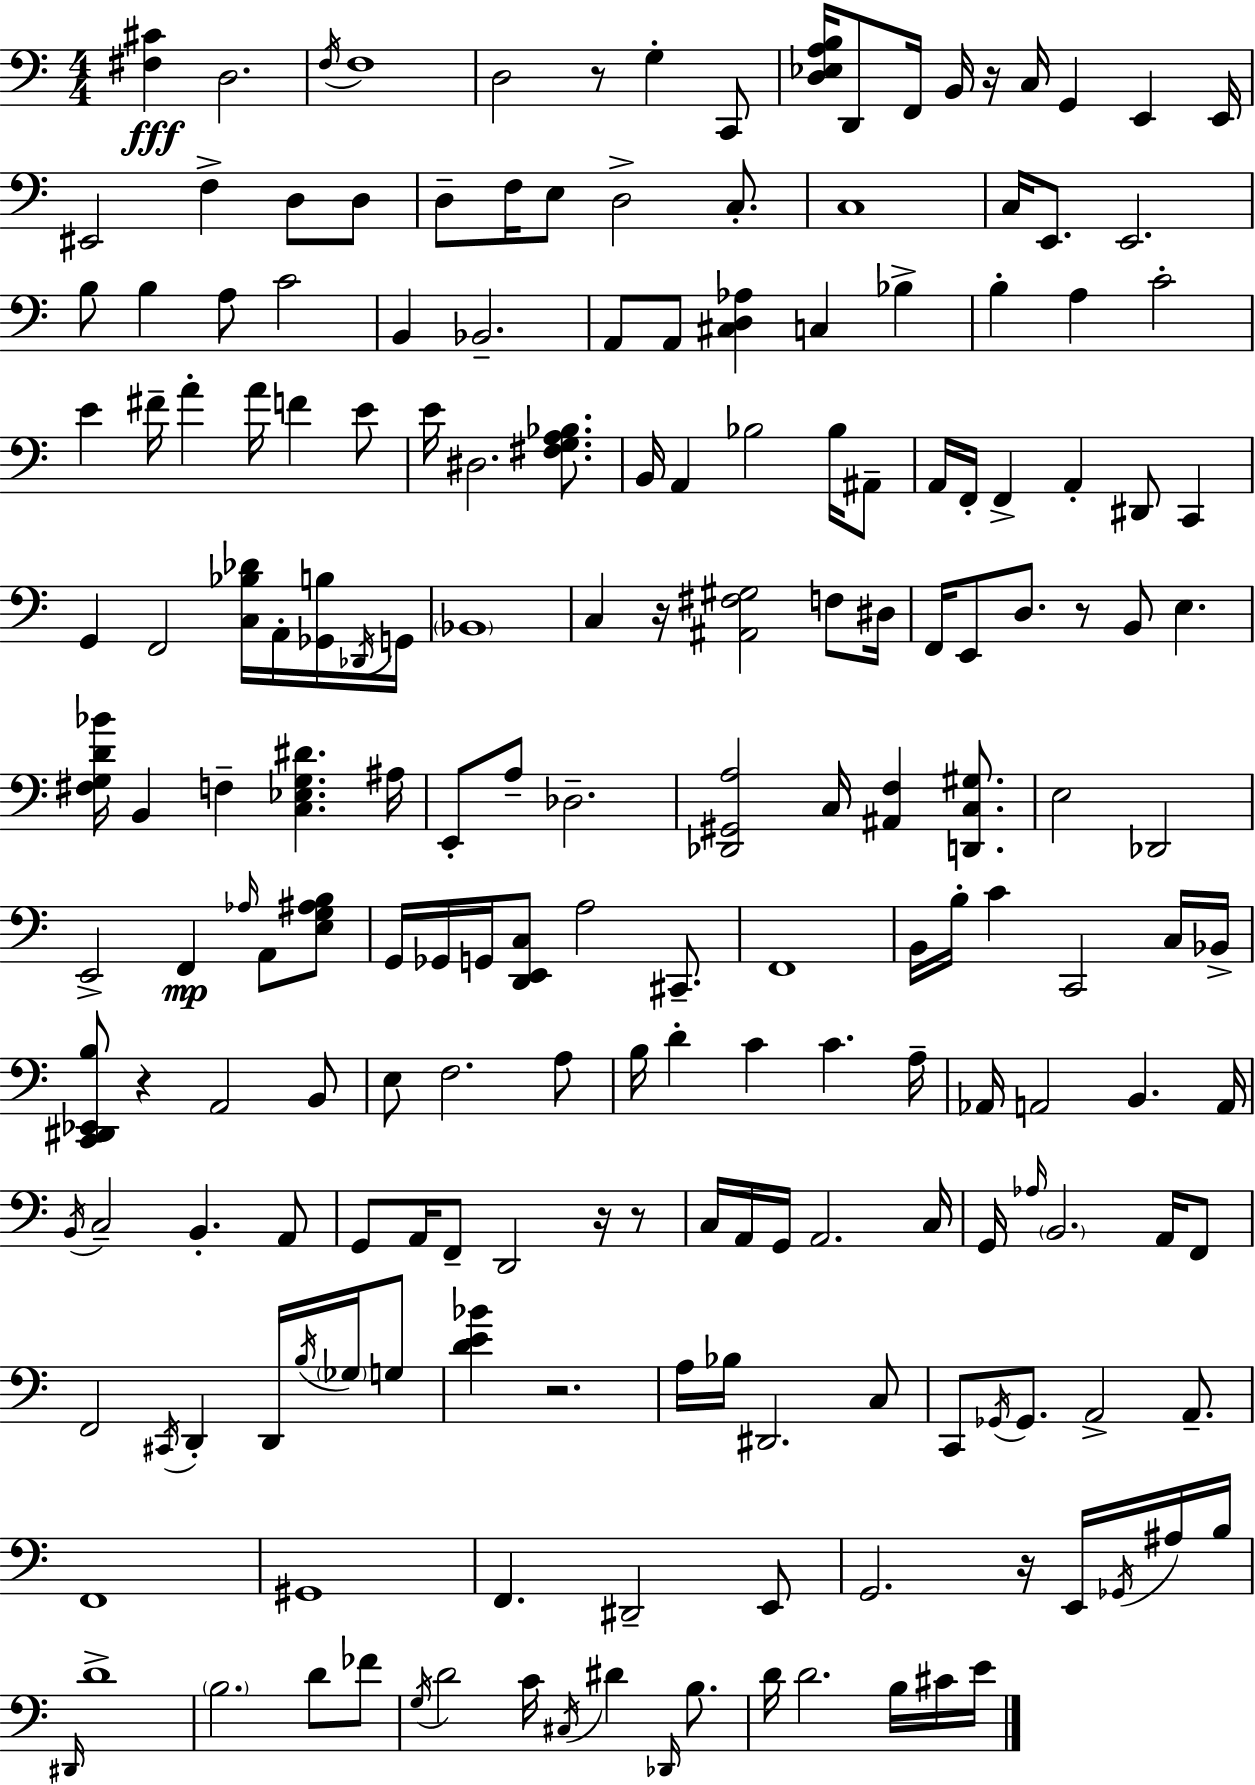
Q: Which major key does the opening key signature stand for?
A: C major